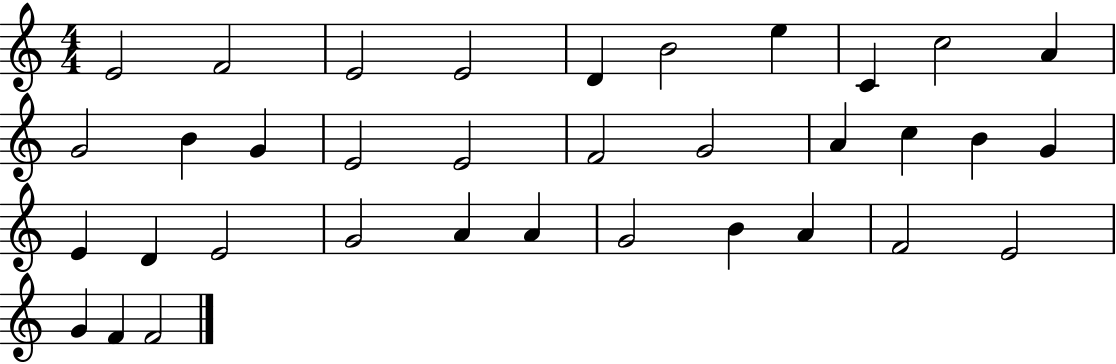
E4/h F4/h E4/h E4/h D4/q B4/h E5/q C4/q C5/h A4/q G4/h B4/q G4/q E4/h E4/h F4/h G4/h A4/q C5/q B4/q G4/q E4/q D4/q E4/h G4/h A4/q A4/q G4/h B4/q A4/q F4/h E4/h G4/q F4/q F4/h